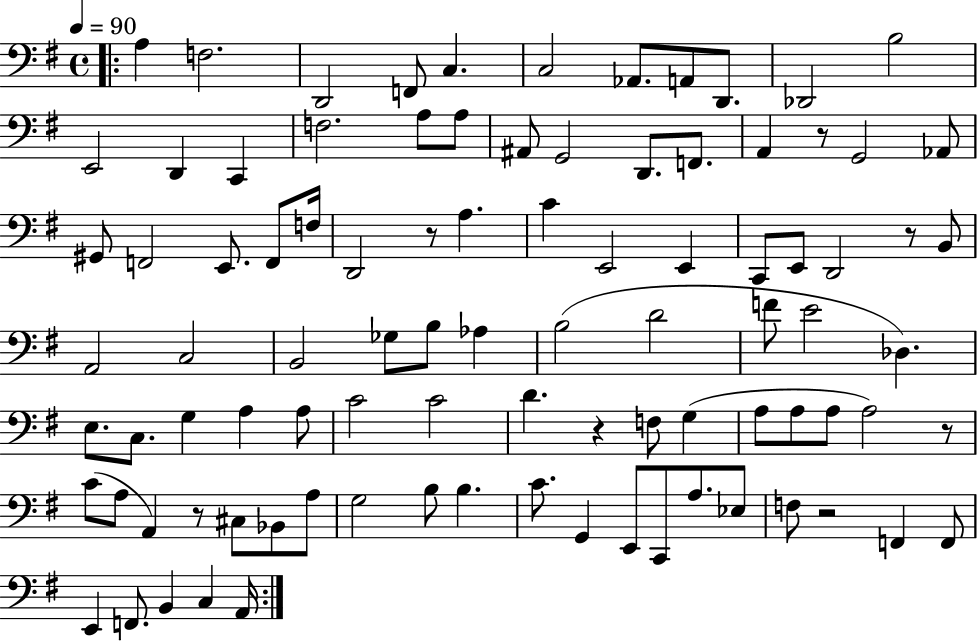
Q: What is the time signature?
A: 4/4